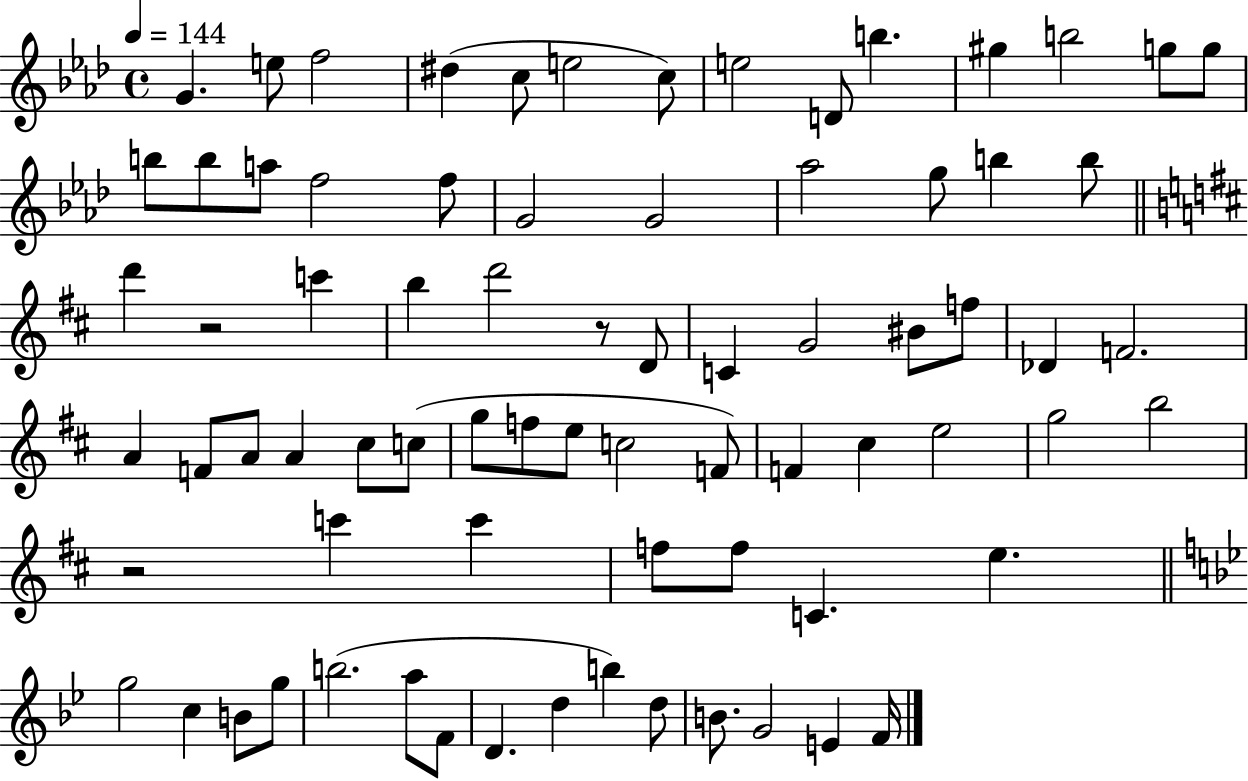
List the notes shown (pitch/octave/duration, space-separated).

G4/q. E5/e F5/h D#5/q C5/e E5/h C5/e E5/h D4/e B5/q. G#5/q B5/h G5/e G5/e B5/e B5/e A5/e F5/h F5/e G4/h G4/h Ab5/h G5/e B5/q B5/e D6/q R/h C6/q B5/q D6/h R/e D4/e C4/q G4/h B#4/e F5/e Db4/q F4/h. A4/q F4/e A4/e A4/q C#5/e C5/e G5/e F5/e E5/e C5/h F4/e F4/q C#5/q E5/h G5/h B5/h R/h C6/q C6/q F5/e F5/e C4/q. E5/q. G5/h C5/q B4/e G5/e B5/h. A5/e F4/e D4/q. D5/q B5/q D5/e B4/e. G4/h E4/q F4/s